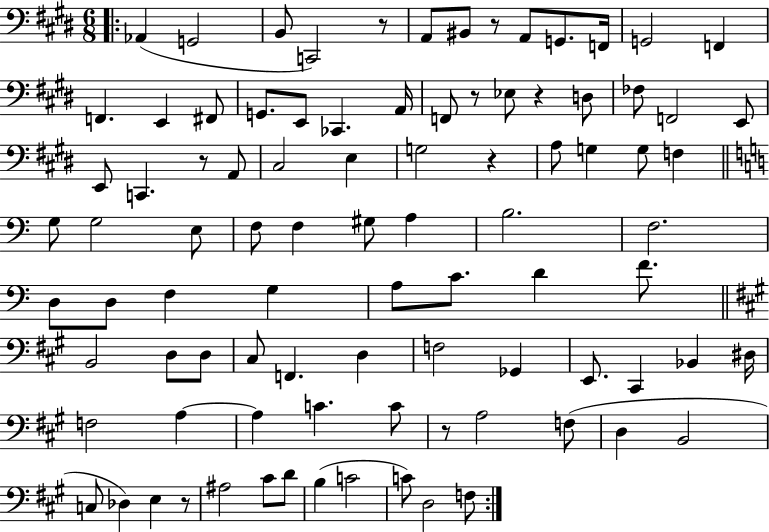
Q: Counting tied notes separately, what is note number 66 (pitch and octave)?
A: A3